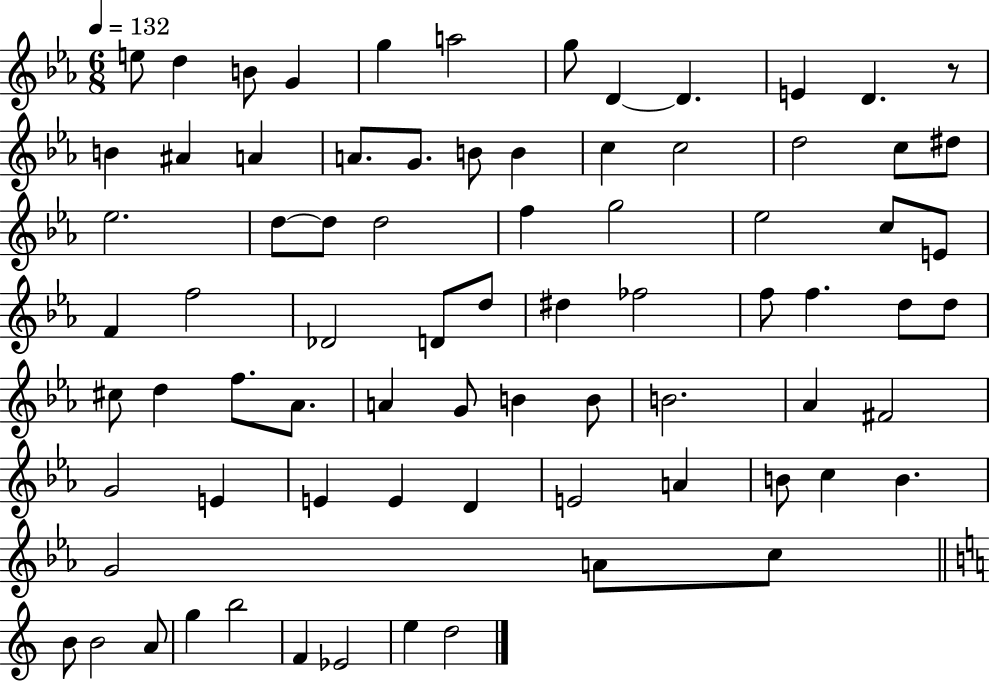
X:1
T:
M:6/8
L:1/8
Q:1/4=132
K:Eb
=e d2 =B G2 | g2 =a4 | g D2- D3 | =E2 D3 z |
=B2 ^A2 =A2 | =A3/2 G3/2 =B =B2 | c2 c4 | d4 c ^d |
e6 | d- d d4 | f2 g4 | e4 c =E |
F2 f4 | _D4 =D =d | ^d2 _f4 | f f3 d d |
^c d2 f3/2 A3/2 | =A2 G =B2 =B | =B6 | A2 ^F4 |
G4 =E2 | =E2 =E2 D2 | =E4 =A2 | =B c2 =B3 |
G4 =A c ||
K:C
B B4 A | g2 b4 | F2 _E4 | e2 d4 |]